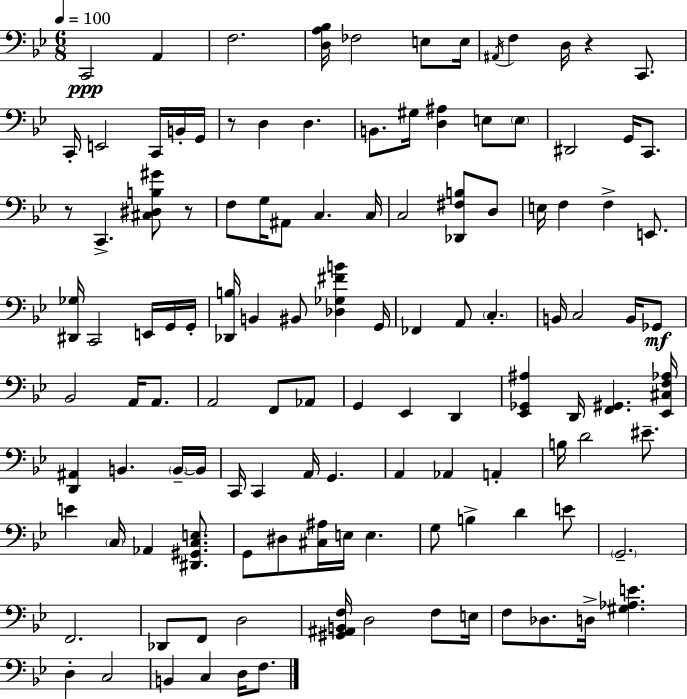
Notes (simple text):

C2/h A2/q F3/h. [D3,A3,Bb3]/s Fb3/h E3/e E3/s {A#2/s} F3/q D3/s R/q C2/e. C2/s E2/h C2/s B2/s G2/s R/e D3/q D3/q. B2/e. G#3/s [D3,A#3]/q E3/e E3/e D#2/h G2/s C2/e. R/e C2/q. [C#3,D#3,B3,G#4]/e R/e F3/e G3/s A#2/e C3/q. C3/s C3/h [Db2,F#3,B3]/e D3/e E3/s F3/q F3/q E2/e. [D#2,Gb3]/s C2/h E2/s G2/s G2/s [Db2,B3]/s B2/q B#2/e [Db3,Gb3,F#4,B4]/q G2/s Fb2/q A2/e C3/q. B2/s C3/h B2/s Gb2/e Bb2/h A2/s A2/e. A2/h F2/e Ab2/e G2/q Eb2/q D2/q [Eb2,Gb2,A#3]/q D2/s [F2,G#2]/q. [Eb2,C#3,F3,Ab3]/s [D2,A#2]/q B2/q. B2/s B2/s C2/s C2/q A2/s G2/q. A2/q Ab2/q A2/q B3/s D4/h E#4/e. E4/q C3/s Ab2/q [D#2,G#2,C3,E3]/e. G2/e D#3/e [C#3,A#3]/s E3/s E3/q. G3/e B3/q D4/q E4/e G2/h. F2/h. Db2/e F2/e D3/h [G#2,A#2,B2,F3]/s D3/h F3/e E3/s F3/e Db3/e. D3/s [G#3,Ab3,E4]/q. D3/q C3/h B2/q C3/q D3/s F3/e.